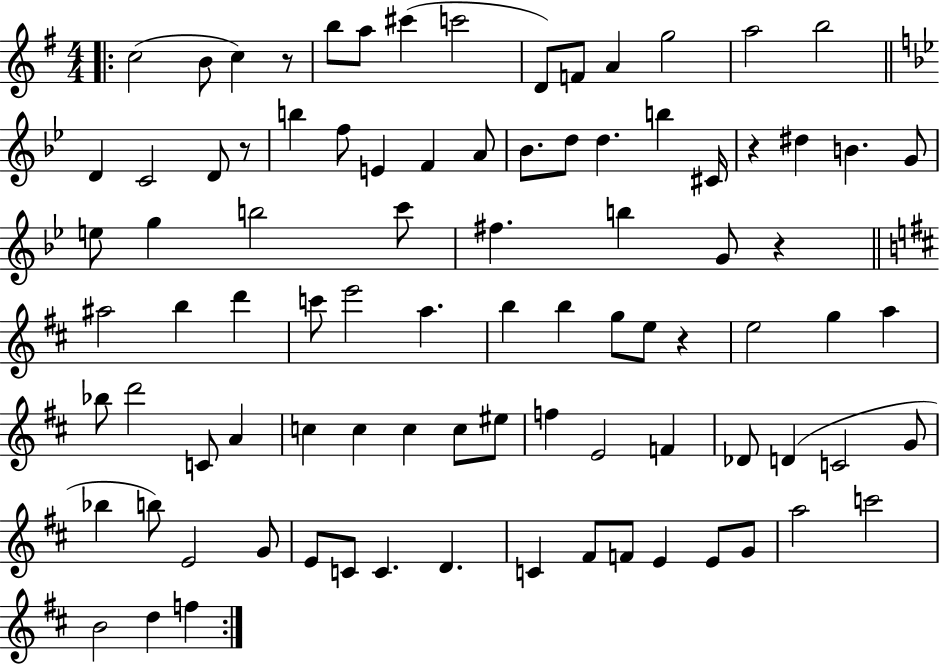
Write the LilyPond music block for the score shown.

{
  \clef treble
  \numericTimeSignature
  \time 4/4
  \key g \major
  \repeat volta 2 { \bar ".|:" c''2( b'8 c''4) r8 | b''8 a''8 cis'''4( c'''2 | d'8) f'8 a'4 g''2 | a''2 b''2 | \break \bar "||" \break \key bes \major d'4 c'2 d'8 r8 | b''4 f''8 e'4 f'4 a'8 | bes'8. d''8 d''4. b''4 cis'16 | r4 dis''4 b'4. g'8 | \break e''8 g''4 b''2 c'''8 | fis''4. b''4 g'8 r4 | \bar "||" \break \key d \major ais''2 b''4 d'''4 | c'''8 e'''2 a''4. | b''4 b''4 g''8 e''8 r4 | e''2 g''4 a''4 | \break bes''8 d'''2 c'8 a'4 | c''4 c''4 c''4 c''8 eis''8 | f''4 e'2 f'4 | des'8 d'4( c'2 g'8 | \break bes''4 b''8) e'2 g'8 | e'8 c'8 c'4. d'4. | c'4 fis'8 f'8 e'4 e'8 g'8 | a''2 c'''2 | \break b'2 d''4 f''4 | }
}